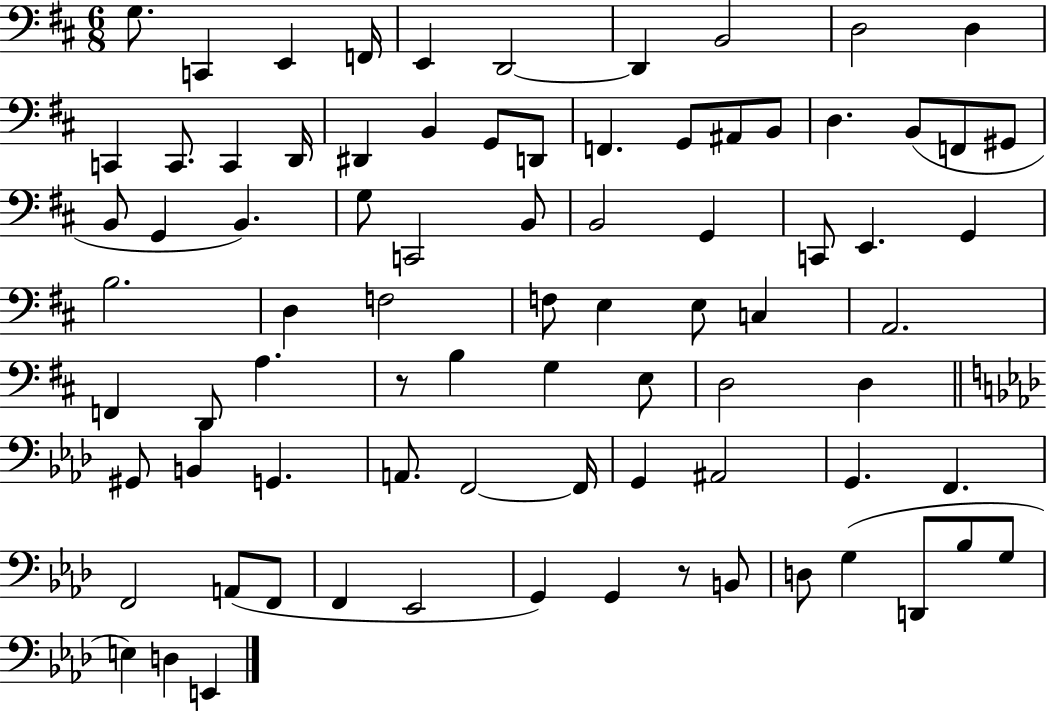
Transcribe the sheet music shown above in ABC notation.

X:1
T:
M:6/8
L:1/8
K:D clef=bass
G,3/2 =C,,2 E,,2 =F,,/2 | E,,2 D,,4- | D,,2 B,,4 | D,4 D,2 |
=C,,2 =C,,3/2 =C,,2 D,,/2 | ^D,,2 B,,2 G,, =D,, | =F,,3 G,, ^A,, B,, | D,3 (B,, =F,, ^G,, |
B,, G,,2 B,,3) | G, =C,,4 B,, | B,,4 G,,2 | =C,, E,,3 G,,2 |
B,6 | D,2 =F,4 | =F, E,2 E, =C,2 | A,,6 |
=F,,2 D,, A,3 | z B,2 G,2 E, | D,4 D,2 ||
K:Ab clef=bass
^G,, =B,,2 =G,,3 | =A,,3/2 F,,4- F,,/2 | G,,2 ^A,,4 | G,,3 F,,3 |
F,,4 (=A,, F,, | F,,2 E,,4 | G,,2) G,,2 z =B,, | =D, (G,2 =D,, B, G, |
=E,2) =D,2 =E,,2 |]